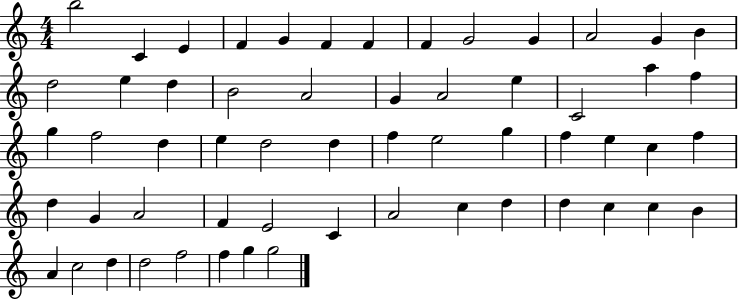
{
  \clef treble
  \numericTimeSignature
  \time 4/4
  \key c \major
  b''2 c'4 e'4 | f'4 g'4 f'4 f'4 | f'4 g'2 g'4 | a'2 g'4 b'4 | \break d''2 e''4 d''4 | b'2 a'2 | g'4 a'2 e''4 | c'2 a''4 f''4 | \break g''4 f''2 d''4 | e''4 d''2 d''4 | f''4 e''2 g''4 | f''4 e''4 c''4 f''4 | \break d''4 g'4 a'2 | f'4 e'2 c'4 | a'2 c''4 d''4 | d''4 c''4 c''4 b'4 | \break a'4 c''2 d''4 | d''2 f''2 | f''4 g''4 g''2 | \bar "|."
}